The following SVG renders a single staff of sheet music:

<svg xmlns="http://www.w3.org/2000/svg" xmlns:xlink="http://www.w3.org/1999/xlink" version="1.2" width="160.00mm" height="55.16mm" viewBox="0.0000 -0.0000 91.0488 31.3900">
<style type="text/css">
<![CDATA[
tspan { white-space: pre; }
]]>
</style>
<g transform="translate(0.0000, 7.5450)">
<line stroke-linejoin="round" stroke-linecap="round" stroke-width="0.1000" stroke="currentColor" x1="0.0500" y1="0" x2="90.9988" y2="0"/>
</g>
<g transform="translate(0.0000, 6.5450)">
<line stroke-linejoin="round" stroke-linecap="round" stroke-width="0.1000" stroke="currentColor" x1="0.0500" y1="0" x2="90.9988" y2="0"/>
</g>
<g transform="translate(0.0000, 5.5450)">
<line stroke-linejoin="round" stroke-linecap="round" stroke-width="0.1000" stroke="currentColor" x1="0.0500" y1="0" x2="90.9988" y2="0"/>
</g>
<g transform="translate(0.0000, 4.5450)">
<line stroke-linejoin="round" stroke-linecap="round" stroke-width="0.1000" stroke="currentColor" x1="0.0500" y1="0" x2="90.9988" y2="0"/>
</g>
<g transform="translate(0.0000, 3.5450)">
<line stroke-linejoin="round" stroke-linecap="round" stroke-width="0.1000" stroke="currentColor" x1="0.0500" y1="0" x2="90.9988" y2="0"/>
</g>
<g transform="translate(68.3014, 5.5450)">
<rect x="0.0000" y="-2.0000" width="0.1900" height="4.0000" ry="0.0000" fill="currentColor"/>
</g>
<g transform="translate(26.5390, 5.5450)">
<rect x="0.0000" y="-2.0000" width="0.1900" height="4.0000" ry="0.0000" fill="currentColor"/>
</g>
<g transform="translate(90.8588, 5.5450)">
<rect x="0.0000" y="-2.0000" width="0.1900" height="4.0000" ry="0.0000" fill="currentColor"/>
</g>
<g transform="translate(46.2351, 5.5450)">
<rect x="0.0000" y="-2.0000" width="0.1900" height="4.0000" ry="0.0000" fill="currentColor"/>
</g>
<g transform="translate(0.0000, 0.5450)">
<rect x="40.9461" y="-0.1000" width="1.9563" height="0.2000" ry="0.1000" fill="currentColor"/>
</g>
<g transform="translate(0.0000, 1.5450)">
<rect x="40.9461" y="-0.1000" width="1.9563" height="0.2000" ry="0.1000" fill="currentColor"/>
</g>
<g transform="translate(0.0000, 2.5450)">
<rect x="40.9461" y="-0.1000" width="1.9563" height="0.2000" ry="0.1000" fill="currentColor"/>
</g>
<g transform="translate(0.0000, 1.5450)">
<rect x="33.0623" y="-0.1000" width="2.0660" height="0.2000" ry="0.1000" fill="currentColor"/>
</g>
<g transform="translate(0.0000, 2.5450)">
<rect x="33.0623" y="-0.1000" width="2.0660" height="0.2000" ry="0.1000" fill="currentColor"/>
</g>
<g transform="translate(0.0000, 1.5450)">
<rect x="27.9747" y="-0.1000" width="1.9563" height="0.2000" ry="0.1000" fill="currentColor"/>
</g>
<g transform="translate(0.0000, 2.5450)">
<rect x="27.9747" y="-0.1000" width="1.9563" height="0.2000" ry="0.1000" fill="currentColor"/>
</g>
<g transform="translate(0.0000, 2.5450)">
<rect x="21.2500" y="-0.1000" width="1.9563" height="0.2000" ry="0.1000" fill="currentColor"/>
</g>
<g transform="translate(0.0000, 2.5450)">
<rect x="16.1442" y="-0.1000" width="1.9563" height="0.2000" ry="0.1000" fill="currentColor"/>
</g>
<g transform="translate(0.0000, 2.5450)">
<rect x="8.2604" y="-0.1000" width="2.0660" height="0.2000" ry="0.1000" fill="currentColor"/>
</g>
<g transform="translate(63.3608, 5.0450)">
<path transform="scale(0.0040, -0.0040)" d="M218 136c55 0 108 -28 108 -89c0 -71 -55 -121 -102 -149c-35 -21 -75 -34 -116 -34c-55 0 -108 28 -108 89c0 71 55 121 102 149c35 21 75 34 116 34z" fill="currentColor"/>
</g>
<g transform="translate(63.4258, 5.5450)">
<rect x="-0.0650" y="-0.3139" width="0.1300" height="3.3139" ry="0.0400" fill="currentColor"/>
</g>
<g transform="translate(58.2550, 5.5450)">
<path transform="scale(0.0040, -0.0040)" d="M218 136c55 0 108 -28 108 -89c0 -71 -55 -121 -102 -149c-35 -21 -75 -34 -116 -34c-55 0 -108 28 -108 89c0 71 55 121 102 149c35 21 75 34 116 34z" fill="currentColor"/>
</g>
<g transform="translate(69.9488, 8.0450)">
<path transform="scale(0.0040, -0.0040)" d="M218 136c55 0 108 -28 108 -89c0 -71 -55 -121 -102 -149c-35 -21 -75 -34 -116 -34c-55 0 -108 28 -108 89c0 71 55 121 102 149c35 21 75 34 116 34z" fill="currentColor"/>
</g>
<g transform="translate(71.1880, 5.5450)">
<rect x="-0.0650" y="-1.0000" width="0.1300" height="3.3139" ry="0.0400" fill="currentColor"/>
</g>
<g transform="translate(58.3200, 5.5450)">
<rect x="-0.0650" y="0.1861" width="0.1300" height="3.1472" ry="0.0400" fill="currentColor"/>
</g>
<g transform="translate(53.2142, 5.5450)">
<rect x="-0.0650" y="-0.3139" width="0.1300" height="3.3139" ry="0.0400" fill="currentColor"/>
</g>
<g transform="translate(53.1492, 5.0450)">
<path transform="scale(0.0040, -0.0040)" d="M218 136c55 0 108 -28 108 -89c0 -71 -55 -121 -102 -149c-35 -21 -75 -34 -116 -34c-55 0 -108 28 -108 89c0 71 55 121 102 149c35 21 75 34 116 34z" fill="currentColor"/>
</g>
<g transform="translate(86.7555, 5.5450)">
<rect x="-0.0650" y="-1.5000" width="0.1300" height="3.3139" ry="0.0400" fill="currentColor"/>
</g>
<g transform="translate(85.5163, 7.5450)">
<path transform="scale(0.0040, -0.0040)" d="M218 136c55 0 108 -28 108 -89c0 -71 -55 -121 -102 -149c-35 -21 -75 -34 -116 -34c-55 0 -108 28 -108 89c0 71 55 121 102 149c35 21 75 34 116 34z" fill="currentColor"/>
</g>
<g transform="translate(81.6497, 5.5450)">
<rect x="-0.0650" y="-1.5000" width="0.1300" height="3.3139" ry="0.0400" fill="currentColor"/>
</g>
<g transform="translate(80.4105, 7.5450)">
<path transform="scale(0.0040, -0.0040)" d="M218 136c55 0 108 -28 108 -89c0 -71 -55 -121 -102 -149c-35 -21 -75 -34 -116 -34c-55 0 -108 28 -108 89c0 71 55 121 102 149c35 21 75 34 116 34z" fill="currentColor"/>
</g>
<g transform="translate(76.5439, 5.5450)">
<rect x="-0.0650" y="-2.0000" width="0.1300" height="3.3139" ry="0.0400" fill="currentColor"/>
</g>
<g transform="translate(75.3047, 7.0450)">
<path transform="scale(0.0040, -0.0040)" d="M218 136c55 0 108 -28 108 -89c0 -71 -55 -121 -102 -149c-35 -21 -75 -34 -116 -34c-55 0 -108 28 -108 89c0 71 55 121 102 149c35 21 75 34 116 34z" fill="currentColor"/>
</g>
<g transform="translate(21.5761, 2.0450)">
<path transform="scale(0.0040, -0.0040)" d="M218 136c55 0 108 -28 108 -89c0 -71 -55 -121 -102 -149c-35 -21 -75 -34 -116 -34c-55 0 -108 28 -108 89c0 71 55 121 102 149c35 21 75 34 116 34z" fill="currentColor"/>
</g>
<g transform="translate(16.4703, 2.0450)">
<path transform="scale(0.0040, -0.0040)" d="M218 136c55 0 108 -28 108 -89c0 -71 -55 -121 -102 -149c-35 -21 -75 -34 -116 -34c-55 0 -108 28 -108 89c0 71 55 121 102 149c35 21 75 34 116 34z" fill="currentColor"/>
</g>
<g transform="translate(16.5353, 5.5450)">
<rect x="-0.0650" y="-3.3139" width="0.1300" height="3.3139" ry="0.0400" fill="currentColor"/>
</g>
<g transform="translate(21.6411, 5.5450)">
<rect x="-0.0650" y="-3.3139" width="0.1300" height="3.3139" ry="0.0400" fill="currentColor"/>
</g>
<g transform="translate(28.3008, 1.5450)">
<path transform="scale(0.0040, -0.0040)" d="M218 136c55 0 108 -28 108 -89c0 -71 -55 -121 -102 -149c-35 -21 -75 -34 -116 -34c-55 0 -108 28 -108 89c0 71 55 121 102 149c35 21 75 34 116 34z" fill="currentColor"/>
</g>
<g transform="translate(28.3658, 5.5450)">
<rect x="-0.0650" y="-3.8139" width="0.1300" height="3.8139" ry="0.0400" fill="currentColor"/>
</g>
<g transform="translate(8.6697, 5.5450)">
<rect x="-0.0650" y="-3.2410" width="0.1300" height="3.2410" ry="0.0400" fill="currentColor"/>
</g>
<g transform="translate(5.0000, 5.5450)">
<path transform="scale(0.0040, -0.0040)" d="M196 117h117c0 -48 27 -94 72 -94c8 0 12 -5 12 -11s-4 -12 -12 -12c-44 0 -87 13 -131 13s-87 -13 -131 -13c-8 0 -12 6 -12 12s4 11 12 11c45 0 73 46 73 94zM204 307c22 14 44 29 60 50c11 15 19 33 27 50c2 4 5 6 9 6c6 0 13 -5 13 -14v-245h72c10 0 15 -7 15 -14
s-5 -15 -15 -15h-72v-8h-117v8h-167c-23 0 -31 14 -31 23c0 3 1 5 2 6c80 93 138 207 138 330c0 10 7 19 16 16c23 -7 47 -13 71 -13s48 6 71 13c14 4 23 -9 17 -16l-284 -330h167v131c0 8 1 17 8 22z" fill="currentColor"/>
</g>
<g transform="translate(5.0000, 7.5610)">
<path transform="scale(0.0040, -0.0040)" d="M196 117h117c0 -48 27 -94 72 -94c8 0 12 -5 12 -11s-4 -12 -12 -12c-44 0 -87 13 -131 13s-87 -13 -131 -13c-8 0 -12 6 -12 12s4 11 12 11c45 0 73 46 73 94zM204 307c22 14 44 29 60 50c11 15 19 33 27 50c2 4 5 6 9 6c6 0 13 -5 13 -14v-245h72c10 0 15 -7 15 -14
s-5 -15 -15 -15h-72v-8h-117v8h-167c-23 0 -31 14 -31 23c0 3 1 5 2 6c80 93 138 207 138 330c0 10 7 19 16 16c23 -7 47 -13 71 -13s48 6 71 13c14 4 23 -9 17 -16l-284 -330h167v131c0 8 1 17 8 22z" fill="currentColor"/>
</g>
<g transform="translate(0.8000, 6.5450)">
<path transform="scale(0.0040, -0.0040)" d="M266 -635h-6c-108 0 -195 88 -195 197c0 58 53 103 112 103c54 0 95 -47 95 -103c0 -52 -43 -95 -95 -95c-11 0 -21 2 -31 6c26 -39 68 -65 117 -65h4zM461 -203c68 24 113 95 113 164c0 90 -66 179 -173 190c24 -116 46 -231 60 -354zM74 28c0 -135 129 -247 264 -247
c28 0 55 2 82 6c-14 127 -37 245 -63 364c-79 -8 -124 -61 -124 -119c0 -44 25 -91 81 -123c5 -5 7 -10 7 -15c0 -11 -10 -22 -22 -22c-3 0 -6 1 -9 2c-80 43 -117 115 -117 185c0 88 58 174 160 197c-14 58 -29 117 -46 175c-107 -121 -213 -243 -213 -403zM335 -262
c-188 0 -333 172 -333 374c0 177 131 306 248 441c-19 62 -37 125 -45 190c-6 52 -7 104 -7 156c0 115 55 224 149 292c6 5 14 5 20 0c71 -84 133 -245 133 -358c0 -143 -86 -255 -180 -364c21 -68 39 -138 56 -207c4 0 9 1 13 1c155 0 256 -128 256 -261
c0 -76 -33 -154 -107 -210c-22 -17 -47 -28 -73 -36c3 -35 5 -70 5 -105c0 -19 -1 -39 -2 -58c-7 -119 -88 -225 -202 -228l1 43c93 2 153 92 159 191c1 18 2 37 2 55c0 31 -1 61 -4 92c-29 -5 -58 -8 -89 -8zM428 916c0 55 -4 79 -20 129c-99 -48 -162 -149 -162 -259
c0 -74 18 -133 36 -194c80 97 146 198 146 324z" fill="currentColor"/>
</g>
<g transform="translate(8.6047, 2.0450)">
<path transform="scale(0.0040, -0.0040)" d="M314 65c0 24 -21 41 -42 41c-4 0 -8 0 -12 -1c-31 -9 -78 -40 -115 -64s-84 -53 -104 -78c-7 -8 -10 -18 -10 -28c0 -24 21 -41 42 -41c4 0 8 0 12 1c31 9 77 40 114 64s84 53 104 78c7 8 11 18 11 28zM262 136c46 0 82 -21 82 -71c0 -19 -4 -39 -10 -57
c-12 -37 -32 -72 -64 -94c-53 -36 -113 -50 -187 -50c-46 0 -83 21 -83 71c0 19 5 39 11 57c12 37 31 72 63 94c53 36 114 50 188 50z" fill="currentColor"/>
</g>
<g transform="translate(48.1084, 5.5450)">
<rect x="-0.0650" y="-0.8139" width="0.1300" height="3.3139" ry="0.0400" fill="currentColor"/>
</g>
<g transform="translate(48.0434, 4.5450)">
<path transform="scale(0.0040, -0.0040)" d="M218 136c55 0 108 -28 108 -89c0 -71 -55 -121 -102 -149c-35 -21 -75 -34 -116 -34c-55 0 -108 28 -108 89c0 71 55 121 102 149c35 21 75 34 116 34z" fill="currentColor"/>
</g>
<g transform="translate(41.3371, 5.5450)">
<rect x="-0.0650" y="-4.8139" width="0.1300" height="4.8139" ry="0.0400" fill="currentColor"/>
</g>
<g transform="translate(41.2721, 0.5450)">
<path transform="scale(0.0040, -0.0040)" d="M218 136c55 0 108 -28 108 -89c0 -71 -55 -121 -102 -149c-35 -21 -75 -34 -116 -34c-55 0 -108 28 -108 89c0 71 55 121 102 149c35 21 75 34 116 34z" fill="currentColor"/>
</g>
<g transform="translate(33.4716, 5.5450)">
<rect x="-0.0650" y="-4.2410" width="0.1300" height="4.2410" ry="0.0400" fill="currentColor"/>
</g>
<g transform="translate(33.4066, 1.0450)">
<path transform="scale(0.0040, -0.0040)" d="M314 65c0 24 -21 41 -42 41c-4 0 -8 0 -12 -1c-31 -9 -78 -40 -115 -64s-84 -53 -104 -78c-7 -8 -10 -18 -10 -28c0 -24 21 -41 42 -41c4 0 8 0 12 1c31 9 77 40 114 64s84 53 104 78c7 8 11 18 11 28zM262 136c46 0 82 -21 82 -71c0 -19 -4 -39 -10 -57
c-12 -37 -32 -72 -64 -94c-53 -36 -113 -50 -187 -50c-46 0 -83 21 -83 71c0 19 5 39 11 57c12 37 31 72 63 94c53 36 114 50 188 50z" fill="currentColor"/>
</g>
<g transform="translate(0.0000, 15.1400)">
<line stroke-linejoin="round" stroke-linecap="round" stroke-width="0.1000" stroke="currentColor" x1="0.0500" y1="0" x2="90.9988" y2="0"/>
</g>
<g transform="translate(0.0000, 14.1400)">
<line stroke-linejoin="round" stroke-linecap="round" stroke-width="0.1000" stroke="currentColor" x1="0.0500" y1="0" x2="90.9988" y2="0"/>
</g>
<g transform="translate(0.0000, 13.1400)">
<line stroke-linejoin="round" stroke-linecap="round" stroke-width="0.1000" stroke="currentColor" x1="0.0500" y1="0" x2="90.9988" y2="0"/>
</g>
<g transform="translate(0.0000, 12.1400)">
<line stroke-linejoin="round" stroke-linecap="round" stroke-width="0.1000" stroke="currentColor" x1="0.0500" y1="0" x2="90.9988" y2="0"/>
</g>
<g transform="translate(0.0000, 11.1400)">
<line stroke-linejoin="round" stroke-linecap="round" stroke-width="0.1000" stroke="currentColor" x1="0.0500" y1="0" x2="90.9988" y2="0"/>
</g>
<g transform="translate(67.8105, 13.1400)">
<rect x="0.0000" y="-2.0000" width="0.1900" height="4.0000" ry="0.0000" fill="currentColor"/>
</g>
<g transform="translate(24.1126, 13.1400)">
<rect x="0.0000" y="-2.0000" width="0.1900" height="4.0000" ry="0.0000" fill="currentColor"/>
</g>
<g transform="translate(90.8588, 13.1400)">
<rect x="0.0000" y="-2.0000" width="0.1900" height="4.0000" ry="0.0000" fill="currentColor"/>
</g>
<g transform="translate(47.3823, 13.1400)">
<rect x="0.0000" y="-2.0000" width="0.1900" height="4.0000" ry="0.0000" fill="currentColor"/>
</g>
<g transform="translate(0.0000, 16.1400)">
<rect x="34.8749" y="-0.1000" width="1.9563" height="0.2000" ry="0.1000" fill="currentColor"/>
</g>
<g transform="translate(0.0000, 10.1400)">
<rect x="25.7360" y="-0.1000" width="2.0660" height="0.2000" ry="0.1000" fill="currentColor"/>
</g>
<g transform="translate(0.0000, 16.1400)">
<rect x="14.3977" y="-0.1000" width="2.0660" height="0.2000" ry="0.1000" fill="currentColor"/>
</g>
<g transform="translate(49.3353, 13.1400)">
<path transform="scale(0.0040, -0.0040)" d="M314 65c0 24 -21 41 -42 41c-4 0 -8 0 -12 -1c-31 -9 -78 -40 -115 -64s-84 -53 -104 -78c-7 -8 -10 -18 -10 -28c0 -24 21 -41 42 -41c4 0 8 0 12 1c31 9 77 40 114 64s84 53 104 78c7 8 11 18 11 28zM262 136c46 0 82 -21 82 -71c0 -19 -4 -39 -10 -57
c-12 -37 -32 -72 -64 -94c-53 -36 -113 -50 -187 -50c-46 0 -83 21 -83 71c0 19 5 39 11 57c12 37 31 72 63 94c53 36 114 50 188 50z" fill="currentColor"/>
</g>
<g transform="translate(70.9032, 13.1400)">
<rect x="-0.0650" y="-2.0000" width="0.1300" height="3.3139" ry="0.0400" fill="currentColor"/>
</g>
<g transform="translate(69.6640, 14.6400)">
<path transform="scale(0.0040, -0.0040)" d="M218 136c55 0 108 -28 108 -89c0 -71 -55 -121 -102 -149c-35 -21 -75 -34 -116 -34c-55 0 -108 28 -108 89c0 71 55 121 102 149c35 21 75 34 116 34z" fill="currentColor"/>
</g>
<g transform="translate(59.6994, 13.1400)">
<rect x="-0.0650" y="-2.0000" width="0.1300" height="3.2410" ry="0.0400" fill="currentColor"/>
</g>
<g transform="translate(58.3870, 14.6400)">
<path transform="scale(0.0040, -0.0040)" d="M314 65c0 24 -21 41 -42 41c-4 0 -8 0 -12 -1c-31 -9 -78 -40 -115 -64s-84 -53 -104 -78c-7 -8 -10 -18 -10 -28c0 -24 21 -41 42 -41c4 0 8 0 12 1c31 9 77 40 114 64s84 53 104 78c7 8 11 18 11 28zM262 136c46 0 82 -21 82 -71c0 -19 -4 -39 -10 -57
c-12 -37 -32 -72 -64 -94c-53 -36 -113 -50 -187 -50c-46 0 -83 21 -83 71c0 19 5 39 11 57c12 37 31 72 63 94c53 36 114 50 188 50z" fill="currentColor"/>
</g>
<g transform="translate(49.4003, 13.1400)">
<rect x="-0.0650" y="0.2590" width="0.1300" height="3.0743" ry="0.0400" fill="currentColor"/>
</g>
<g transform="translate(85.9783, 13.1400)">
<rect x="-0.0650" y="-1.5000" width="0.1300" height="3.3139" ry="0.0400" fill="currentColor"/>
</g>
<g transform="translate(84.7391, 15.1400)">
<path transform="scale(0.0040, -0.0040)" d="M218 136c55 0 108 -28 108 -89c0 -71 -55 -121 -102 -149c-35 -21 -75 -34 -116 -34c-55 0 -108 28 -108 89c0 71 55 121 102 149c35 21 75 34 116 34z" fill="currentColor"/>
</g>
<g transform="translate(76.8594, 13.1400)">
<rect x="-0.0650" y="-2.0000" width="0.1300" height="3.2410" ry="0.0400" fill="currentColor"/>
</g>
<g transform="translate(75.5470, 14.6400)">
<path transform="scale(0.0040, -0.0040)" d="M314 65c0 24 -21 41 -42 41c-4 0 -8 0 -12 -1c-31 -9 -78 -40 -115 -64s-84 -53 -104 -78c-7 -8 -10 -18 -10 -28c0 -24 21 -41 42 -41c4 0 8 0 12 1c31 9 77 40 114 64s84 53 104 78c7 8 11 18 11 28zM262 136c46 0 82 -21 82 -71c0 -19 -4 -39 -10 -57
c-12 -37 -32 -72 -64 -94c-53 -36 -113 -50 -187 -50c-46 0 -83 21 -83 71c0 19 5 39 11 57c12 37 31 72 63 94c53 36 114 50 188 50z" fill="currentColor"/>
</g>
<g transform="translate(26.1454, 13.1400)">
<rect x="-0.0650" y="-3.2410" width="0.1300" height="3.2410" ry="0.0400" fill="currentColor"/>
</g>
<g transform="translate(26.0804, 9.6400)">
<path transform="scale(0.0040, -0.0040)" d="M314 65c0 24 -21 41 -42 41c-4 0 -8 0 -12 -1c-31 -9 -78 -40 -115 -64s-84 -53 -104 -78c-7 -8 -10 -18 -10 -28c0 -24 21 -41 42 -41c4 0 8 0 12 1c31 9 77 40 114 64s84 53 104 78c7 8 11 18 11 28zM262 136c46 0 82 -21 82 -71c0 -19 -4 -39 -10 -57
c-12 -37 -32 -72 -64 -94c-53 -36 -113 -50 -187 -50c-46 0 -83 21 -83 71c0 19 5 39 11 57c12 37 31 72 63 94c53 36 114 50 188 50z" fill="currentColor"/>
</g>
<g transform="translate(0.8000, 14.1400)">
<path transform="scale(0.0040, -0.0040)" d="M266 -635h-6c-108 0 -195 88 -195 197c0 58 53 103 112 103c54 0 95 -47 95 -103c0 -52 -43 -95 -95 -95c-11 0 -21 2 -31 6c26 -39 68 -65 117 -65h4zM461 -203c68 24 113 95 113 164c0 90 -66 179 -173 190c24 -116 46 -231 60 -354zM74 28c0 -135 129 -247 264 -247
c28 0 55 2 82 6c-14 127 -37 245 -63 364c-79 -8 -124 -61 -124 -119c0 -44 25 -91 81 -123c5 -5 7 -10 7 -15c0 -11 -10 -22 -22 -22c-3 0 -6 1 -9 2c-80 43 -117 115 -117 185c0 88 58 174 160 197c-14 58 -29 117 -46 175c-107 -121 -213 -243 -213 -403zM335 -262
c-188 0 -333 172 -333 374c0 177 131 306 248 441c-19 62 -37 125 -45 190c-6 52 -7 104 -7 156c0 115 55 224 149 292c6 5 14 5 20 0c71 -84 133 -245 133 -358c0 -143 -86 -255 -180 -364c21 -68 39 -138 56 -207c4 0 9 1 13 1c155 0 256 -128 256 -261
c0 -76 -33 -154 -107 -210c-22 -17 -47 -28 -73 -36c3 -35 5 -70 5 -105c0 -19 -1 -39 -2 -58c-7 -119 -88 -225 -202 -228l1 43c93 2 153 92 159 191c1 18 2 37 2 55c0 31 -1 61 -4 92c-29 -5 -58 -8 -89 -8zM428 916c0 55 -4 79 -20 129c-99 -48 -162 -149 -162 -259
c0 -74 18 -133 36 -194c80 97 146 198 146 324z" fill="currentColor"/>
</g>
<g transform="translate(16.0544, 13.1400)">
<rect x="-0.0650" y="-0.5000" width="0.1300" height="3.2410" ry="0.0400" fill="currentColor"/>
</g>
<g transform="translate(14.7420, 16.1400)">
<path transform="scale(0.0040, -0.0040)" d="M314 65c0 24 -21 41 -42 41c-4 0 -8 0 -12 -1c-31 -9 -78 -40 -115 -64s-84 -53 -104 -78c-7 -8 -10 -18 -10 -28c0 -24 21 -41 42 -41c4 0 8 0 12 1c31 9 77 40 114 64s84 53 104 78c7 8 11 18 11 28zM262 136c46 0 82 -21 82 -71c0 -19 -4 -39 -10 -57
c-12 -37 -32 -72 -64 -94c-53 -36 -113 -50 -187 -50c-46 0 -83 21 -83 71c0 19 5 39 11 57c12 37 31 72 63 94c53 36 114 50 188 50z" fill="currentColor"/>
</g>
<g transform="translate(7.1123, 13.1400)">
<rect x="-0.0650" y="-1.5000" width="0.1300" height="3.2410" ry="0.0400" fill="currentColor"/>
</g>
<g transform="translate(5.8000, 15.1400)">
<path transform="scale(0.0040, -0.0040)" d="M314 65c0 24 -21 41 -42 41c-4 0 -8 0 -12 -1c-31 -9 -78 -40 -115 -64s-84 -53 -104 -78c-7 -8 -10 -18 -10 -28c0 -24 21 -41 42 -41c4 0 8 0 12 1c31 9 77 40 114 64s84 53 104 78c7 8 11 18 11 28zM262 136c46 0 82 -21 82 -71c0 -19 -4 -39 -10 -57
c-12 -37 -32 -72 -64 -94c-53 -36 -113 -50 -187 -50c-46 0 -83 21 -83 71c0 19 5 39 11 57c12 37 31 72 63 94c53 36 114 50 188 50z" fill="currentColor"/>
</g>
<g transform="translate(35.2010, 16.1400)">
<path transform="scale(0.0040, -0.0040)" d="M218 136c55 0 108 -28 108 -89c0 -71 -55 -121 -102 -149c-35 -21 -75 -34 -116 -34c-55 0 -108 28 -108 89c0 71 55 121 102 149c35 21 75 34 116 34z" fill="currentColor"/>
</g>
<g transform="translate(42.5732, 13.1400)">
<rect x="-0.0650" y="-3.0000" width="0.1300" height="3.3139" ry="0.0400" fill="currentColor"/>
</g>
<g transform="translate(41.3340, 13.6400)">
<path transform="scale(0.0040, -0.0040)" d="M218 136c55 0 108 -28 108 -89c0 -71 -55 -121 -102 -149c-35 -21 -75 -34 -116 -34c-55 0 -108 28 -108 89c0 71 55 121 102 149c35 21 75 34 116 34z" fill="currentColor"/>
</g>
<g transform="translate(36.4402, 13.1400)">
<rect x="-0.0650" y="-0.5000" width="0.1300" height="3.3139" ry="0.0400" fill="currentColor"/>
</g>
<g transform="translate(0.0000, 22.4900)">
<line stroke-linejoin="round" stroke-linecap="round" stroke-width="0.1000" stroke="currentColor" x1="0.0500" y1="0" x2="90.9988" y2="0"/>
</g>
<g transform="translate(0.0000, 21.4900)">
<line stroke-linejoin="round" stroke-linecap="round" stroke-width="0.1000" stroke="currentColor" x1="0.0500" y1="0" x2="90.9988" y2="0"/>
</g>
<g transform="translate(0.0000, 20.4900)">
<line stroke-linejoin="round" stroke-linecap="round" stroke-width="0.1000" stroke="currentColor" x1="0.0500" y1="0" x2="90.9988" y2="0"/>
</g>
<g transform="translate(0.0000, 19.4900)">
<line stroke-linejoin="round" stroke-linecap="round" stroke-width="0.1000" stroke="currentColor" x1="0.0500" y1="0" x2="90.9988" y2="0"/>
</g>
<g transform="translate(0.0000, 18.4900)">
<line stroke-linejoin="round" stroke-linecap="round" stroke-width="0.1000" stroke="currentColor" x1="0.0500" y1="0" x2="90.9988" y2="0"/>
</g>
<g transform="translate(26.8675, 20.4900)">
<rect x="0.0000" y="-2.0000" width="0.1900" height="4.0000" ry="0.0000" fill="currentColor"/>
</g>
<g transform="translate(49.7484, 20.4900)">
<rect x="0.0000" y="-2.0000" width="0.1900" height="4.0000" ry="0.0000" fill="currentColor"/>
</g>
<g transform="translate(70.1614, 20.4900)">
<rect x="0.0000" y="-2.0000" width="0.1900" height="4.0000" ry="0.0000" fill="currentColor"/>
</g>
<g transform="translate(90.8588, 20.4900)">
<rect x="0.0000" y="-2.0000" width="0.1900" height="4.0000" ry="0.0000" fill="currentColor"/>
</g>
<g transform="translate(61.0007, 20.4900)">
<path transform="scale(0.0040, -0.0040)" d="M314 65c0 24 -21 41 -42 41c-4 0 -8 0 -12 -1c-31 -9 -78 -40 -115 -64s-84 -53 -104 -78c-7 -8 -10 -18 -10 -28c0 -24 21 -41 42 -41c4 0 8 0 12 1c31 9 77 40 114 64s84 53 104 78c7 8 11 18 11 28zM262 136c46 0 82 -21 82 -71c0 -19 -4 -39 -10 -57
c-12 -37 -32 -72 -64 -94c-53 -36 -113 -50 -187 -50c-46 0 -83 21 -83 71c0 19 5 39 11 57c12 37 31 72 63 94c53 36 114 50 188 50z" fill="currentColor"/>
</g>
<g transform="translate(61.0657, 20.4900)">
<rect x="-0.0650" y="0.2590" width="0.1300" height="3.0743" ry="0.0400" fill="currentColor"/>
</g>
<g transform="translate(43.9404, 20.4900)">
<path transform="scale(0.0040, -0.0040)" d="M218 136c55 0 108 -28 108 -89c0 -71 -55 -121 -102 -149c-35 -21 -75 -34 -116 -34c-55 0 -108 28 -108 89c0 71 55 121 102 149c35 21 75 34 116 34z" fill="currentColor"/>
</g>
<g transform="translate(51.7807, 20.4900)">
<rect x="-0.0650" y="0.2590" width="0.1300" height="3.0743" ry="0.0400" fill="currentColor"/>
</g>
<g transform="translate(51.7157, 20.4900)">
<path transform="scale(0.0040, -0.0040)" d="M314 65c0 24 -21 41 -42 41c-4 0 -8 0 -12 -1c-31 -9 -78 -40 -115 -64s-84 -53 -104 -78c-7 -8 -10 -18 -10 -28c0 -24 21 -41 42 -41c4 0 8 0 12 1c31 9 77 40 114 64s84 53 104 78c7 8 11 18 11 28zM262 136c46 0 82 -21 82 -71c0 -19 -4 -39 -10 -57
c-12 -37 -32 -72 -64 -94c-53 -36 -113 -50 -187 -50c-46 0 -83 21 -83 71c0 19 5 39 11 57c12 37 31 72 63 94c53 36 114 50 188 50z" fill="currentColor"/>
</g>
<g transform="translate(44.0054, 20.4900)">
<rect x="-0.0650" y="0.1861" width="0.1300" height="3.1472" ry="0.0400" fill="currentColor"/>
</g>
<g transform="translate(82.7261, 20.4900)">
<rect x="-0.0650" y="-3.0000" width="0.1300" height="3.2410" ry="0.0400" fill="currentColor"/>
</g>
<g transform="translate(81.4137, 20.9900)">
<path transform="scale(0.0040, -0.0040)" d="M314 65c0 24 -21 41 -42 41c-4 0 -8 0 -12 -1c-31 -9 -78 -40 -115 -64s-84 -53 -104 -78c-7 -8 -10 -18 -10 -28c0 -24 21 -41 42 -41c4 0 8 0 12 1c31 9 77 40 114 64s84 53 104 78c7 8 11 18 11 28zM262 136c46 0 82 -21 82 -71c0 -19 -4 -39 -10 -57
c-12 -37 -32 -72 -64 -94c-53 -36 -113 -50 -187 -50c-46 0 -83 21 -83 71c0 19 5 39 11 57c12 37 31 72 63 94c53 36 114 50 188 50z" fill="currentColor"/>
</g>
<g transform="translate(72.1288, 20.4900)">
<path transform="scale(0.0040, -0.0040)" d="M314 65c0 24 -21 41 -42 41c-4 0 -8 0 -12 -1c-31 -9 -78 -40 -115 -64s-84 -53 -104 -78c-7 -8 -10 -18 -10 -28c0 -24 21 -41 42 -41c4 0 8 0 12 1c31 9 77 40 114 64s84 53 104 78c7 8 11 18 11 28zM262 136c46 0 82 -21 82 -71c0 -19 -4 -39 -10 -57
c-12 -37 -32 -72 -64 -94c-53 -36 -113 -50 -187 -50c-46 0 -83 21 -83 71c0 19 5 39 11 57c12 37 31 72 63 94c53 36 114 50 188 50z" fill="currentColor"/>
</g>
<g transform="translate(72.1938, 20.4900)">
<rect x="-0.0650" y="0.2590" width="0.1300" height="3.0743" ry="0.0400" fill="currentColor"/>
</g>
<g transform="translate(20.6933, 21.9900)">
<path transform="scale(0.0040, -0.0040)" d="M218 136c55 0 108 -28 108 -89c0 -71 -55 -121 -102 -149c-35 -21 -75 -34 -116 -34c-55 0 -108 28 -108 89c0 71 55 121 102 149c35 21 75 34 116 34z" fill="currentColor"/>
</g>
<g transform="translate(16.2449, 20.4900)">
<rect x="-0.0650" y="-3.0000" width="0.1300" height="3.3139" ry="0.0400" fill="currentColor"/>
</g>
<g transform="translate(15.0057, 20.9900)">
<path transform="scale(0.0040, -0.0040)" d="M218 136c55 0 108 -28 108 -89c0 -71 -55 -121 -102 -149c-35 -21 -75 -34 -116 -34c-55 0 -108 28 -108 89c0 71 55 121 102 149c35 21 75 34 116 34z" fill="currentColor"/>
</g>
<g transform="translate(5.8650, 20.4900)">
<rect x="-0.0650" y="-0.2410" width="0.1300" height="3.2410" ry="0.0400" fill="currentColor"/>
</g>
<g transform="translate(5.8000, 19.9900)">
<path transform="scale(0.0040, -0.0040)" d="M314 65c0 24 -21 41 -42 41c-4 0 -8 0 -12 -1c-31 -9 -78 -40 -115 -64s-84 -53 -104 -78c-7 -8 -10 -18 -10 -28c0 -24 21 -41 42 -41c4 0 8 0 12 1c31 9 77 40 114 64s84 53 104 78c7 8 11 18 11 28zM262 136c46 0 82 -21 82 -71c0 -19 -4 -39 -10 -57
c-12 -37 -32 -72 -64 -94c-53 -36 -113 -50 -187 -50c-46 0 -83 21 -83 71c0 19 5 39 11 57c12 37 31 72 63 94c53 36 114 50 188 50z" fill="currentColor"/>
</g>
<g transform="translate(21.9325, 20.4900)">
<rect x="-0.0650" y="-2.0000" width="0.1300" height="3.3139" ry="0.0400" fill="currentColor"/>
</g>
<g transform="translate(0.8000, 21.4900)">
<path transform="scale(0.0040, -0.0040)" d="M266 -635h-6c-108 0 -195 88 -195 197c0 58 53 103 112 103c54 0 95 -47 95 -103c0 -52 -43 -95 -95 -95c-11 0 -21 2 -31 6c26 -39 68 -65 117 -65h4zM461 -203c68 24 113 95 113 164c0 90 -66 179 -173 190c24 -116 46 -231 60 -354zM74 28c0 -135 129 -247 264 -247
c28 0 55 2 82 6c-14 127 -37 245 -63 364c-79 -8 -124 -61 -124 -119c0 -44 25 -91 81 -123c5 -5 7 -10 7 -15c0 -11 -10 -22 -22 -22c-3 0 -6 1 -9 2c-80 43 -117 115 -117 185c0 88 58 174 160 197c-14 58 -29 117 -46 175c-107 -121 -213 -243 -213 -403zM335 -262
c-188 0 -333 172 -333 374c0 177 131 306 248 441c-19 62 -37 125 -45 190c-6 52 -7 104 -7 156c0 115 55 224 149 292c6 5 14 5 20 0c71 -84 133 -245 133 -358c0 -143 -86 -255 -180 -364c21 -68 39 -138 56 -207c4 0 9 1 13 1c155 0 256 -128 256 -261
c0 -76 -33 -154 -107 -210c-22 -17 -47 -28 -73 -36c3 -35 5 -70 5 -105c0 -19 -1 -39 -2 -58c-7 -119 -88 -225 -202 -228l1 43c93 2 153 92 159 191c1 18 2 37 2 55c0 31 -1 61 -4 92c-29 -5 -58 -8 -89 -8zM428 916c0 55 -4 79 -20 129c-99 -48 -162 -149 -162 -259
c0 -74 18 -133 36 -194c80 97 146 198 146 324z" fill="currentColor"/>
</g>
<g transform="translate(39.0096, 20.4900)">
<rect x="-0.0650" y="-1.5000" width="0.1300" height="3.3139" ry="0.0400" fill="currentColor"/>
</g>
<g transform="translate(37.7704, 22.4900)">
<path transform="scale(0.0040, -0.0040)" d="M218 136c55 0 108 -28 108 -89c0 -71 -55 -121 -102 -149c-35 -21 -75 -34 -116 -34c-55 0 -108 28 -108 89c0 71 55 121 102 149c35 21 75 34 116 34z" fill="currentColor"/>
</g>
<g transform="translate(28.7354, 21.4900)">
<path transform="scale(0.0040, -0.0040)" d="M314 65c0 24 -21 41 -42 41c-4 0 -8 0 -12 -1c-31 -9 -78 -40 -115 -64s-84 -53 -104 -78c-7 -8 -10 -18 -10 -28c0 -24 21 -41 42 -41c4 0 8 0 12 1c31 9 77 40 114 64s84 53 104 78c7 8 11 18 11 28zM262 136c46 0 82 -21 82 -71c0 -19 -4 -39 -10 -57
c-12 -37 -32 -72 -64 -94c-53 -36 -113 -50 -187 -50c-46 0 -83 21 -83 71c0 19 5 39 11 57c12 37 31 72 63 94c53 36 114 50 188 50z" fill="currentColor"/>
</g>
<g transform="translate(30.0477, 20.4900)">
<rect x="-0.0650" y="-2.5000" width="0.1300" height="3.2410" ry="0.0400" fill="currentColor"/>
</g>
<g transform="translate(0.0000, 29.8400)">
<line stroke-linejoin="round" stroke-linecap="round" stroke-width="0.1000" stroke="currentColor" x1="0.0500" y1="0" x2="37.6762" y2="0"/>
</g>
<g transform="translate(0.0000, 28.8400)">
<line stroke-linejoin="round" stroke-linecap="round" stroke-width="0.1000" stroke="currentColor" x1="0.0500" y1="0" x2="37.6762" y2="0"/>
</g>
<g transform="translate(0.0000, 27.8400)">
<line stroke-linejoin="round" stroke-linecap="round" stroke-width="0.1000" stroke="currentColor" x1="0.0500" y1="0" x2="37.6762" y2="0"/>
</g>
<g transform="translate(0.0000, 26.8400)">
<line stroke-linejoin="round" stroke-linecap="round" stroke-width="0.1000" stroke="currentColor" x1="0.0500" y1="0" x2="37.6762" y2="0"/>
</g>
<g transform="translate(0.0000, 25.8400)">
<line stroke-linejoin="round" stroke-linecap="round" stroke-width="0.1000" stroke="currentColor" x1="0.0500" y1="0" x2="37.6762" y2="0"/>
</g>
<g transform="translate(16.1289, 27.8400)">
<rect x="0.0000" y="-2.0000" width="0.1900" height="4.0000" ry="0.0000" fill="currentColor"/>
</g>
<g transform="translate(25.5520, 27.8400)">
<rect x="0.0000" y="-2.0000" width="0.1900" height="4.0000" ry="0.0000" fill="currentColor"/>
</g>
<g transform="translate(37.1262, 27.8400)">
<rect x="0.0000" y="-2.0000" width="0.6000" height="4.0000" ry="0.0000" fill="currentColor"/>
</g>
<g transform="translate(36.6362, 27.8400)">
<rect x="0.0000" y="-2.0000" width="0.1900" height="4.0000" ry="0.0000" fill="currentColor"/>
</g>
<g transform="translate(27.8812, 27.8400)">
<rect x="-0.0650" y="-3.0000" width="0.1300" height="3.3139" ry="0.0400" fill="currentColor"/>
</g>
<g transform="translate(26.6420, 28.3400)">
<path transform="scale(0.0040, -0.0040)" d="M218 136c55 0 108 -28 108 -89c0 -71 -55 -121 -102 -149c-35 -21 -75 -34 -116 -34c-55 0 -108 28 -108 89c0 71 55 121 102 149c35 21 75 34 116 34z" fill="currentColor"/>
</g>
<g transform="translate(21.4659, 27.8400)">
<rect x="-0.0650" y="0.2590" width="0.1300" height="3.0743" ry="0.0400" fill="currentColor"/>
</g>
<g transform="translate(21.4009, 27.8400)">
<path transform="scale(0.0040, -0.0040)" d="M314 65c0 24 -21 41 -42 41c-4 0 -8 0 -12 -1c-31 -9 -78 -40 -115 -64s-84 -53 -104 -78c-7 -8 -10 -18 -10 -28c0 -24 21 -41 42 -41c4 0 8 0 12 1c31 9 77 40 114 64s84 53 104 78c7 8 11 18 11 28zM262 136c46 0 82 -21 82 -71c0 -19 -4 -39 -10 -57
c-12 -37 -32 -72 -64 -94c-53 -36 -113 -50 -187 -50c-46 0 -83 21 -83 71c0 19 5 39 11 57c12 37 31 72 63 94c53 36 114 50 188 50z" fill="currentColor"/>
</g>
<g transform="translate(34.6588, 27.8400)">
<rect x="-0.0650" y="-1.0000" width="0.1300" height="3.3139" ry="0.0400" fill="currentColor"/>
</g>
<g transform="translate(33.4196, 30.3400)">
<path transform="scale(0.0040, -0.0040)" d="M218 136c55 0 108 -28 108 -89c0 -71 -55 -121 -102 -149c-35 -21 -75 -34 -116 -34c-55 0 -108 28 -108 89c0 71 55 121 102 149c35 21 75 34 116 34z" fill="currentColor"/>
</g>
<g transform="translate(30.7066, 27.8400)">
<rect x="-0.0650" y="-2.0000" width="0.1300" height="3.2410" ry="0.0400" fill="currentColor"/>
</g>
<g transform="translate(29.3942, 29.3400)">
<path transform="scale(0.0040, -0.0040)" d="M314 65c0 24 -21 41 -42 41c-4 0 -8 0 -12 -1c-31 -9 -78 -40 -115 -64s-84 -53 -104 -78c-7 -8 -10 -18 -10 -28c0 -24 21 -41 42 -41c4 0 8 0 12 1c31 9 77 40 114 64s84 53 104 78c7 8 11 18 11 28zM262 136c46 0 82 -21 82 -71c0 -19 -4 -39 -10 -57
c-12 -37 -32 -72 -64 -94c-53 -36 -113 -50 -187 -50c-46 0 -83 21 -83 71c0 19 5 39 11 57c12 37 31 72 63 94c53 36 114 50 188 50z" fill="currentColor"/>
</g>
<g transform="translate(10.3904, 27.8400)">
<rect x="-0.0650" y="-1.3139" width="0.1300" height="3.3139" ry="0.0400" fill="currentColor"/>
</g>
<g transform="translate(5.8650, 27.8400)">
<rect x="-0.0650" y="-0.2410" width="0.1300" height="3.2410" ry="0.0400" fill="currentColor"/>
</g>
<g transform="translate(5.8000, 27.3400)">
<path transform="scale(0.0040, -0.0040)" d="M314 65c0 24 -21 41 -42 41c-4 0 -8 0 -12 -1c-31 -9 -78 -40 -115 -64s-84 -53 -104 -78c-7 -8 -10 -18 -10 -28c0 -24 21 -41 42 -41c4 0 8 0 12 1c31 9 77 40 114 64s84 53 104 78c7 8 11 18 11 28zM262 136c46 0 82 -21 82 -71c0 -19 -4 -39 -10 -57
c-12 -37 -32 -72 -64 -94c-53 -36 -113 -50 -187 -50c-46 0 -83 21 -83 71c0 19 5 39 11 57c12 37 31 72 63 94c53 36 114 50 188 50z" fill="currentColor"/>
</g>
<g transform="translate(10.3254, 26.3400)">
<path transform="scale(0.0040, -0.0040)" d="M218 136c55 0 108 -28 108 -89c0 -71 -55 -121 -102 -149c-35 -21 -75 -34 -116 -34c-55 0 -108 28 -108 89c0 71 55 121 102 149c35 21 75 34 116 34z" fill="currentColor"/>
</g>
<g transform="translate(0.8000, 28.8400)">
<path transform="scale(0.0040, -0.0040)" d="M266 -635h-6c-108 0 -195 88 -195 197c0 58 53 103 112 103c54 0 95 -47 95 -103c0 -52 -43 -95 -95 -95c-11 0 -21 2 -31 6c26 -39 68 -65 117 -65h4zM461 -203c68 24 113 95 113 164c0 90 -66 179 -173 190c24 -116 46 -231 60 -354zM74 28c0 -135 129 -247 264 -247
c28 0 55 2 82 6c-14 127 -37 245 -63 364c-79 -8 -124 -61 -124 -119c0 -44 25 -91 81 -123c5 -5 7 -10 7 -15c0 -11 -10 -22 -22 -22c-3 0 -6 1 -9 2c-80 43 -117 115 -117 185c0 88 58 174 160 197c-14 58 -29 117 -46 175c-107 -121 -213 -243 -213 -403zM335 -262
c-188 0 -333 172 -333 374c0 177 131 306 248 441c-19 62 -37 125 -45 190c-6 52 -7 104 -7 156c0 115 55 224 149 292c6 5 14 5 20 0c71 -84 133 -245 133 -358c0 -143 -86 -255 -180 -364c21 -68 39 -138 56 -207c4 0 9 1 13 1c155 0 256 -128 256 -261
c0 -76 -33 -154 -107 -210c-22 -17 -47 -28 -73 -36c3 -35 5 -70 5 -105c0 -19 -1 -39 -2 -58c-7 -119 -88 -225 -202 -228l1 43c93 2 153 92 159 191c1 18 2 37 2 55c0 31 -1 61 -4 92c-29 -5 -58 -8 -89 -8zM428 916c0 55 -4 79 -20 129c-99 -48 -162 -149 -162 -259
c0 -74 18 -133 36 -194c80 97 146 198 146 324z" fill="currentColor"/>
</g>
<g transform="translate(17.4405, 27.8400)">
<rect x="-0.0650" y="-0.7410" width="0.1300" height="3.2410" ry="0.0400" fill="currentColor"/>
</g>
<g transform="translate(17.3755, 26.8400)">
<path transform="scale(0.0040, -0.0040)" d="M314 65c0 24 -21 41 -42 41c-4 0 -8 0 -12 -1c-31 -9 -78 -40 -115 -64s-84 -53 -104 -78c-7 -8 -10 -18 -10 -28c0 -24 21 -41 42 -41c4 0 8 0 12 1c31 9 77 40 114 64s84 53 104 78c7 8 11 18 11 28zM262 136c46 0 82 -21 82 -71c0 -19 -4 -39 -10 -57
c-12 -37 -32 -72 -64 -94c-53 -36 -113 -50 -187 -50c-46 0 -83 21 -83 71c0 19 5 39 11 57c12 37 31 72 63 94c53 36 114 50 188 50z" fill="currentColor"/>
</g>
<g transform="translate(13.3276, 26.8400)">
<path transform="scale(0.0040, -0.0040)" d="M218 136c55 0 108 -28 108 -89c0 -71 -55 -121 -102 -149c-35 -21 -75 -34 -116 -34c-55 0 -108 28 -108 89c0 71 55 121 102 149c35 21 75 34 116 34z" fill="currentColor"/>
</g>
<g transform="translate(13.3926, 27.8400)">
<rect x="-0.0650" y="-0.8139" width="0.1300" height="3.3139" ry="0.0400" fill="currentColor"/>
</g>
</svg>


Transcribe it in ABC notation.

X:1
T:
M:4/4
L:1/8
K:C
b4 b2 b2 | c'2 d'4 e'2 | d2 c2 B2 c2 | D2 F2 E2 E2 |
E4 C4 | b4 C2 A2 | B4 F4 | F2 F4 E2 |
c4 A2 F2 | G4 E2 B2 | B4 B4 | B4 A4 |
c4 e2 d2 | d4 B4 | A2 F4 D2 |]